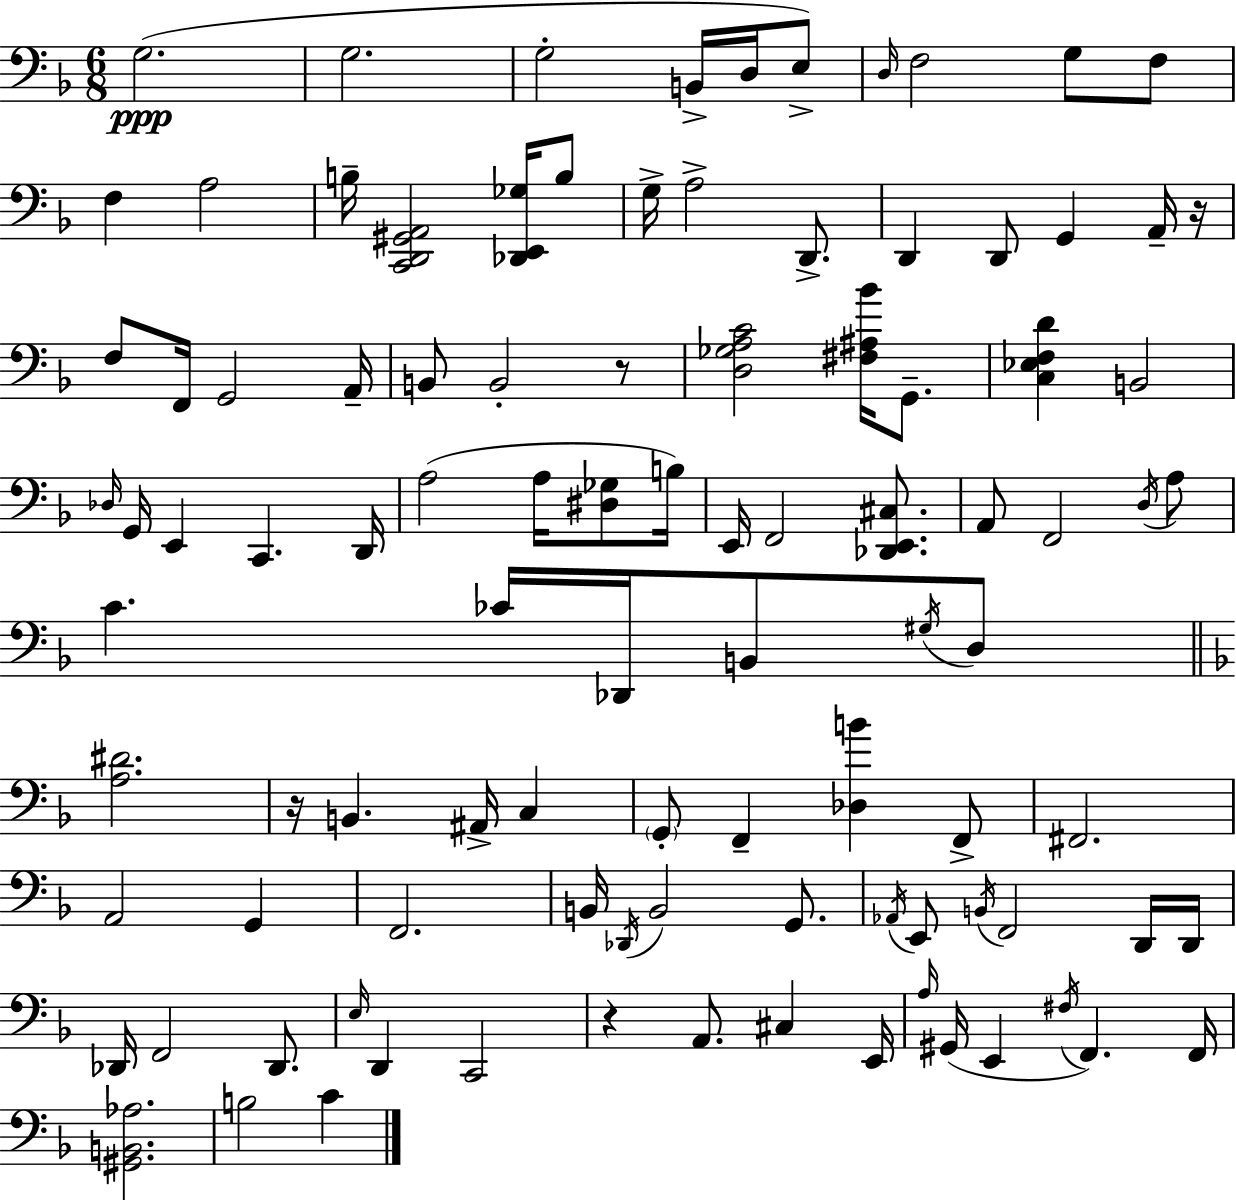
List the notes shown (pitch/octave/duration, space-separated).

G3/h. G3/h. G3/h B2/s D3/s E3/e {D3/s} F3/h G3/e F3/e F3/q A3/h B3/s [C2,D2,G#2,A2]/h [Db2,E2,Gb3]/s B3/e G3/s A3/h D2/e. D2/q D2/e G2/q A2/s R/s F3/e F2/s G2/h A2/s B2/e B2/h R/e [D3,Gb3,A3,C4]/h [F#3,A#3,Bb4]/s G2/e. [C3,Eb3,F3,D4]/q B2/h {Db3/s} G2/s E2/q C2/q. D2/s A3/h A3/s [D#3,Gb3]/e B3/s E2/s F2/h [Db2,E2,C#3]/e. A2/e F2/h {D3/s} A3/e C4/q. Cb4/s Db2/s B2/e {G#3/s} D3/e [A3,D#4]/h. R/s B2/q. A#2/s C3/q G2/e F2/q [Db3,B4]/q F2/e F#2/h. A2/h G2/q F2/h. B2/s {Db2/s} B2/h G2/e. {Ab2/s} E2/e {B2/s} F2/h D2/s D2/s Db2/s F2/h Db2/e. {E3/s} D2/q C2/h R/q A2/e. C#3/q E2/s {A3/s} G#2/s E2/q {F#3/s} F2/q. F2/s [G#2,B2,Ab3]/h. B3/h C4/q